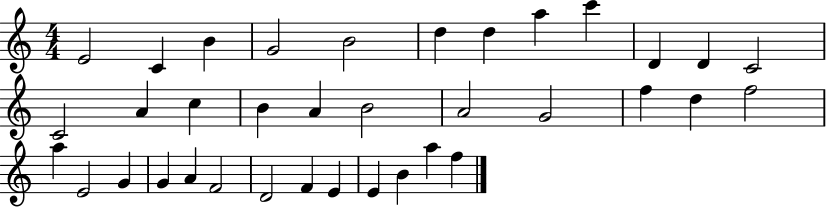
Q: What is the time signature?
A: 4/4